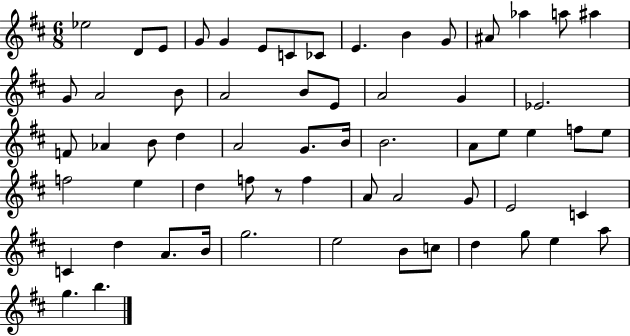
{
  \clef treble
  \numericTimeSignature
  \time 6/8
  \key d \major
  ees''2 d'8 e'8 | g'8 g'4 e'8 c'8 ces'8 | e'4. b'4 g'8 | ais'8 aes''4 a''8 ais''4 | \break g'8 a'2 b'8 | a'2 b'8 e'8 | a'2 g'4 | ees'2. | \break f'8 aes'4 b'8 d''4 | a'2 g'8. b'16 | b'2. | a'8 e''8 e''4 f''8 e''8 | \break f''2 e''4 | d''4 f''8 r8 f''4 | a'8 a'2 g'8 | e'2 c'4 | \break c'4 d''4 a'8. b'16 | g''2. | e''2 b'8 c''8 | d''4 g''8 e''4 a''8 | \break g''4. b''4. | \bar "|."
}